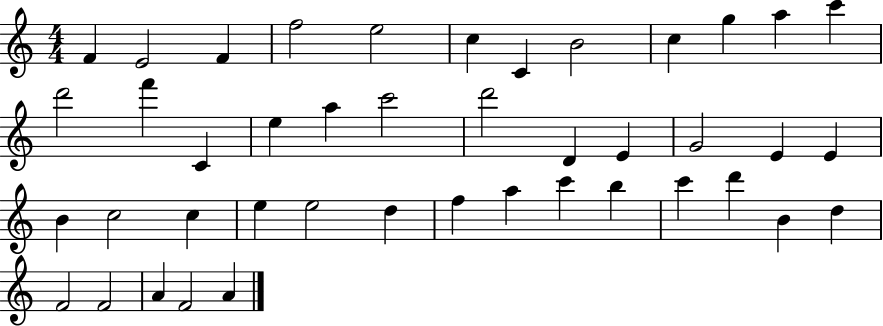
F4/q E4/h F4/q F5/h E5/h C5/q C4/q B4/h C5/q G5/q A5/q C6/q D6/h F6/q C4/q E5/q A5/q C6/h D6/h D4/q E4/q G4/h E4/q E4/q B4/q C5/h C5/q E5/q E5/h D5/q F5/q A5/q C6/q B5/q C6/q D6/q B4/q D5/q F4/h F4/h A4/q F4/h A4/q